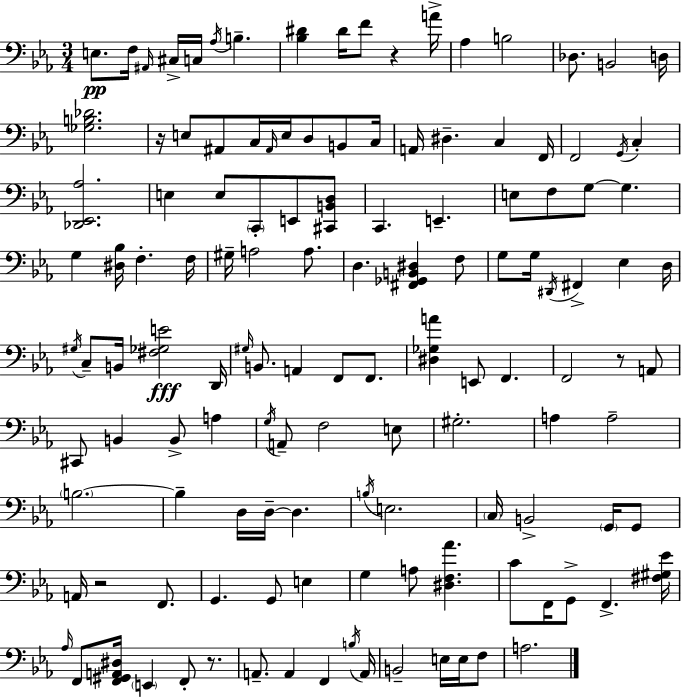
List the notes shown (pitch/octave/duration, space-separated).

E3/e. F3/s {A#2/s} C#3/s C3/s {Ab3/s} B3/q. [Bb3,D#4]/q D#4/s F4/e R/q A4/s Ab3/q B3/h Db3/e. B2/h D3/s [Gb3,B3,Db4]/h. R/s E3/e A#2/e C3/s {A#2/s} E3/s D3/e B2/e C3/s A2/s D#3/q. C3/q F2/s F2/h {G2/s} C3/q [Db2,Eb2,Ab3]/h. E3/q E3/e C2/e E2/e [C#2,B2,D3]/e C2/q. E2/q. E3/e F3/e G3/e G3/q. G3/q [D#3,Bb3]/s F3/q. F3/s G#3/s A3/h A3/e. D3/q. [F#2,Gb2,B2,D#3]/q F3/e G3/e G3/s {D#2/s} F#2/q Eb3/q D3/s {G#3/s} C3/e B2/s [F#3,Gb3,E4]/h D2/s {G#3/s} B2/e. A2/q F2/e F2/e. [D#3,Gb3,A4]/q E2/e F2/q. F2/h R/e A2/e C#2/e B2/q B2/e A3/q {G3/s} A2/e F3/h E3/e G#3/h. A3/q A3/h B3/h. B3/q D3/s D3/s D3/q. {B3/s} E3/h. C3/s B2/h G2/s G2/e A2/s R/h F2/e. G2/q. G2/e E3/q G3/q A3/e [D#3,F3,Ab4]/q. C4/e F2/s G2/e F2/q. [F#3,G#3,Eb4]/s {Ab3/s} F2/e [F2,G#2,A2,D#3]/s E2/q F2/e R/e. A2/e. A2/q F2/q {B3/s} A2/s B2/h E3/s E3/s F3/e A3/h.